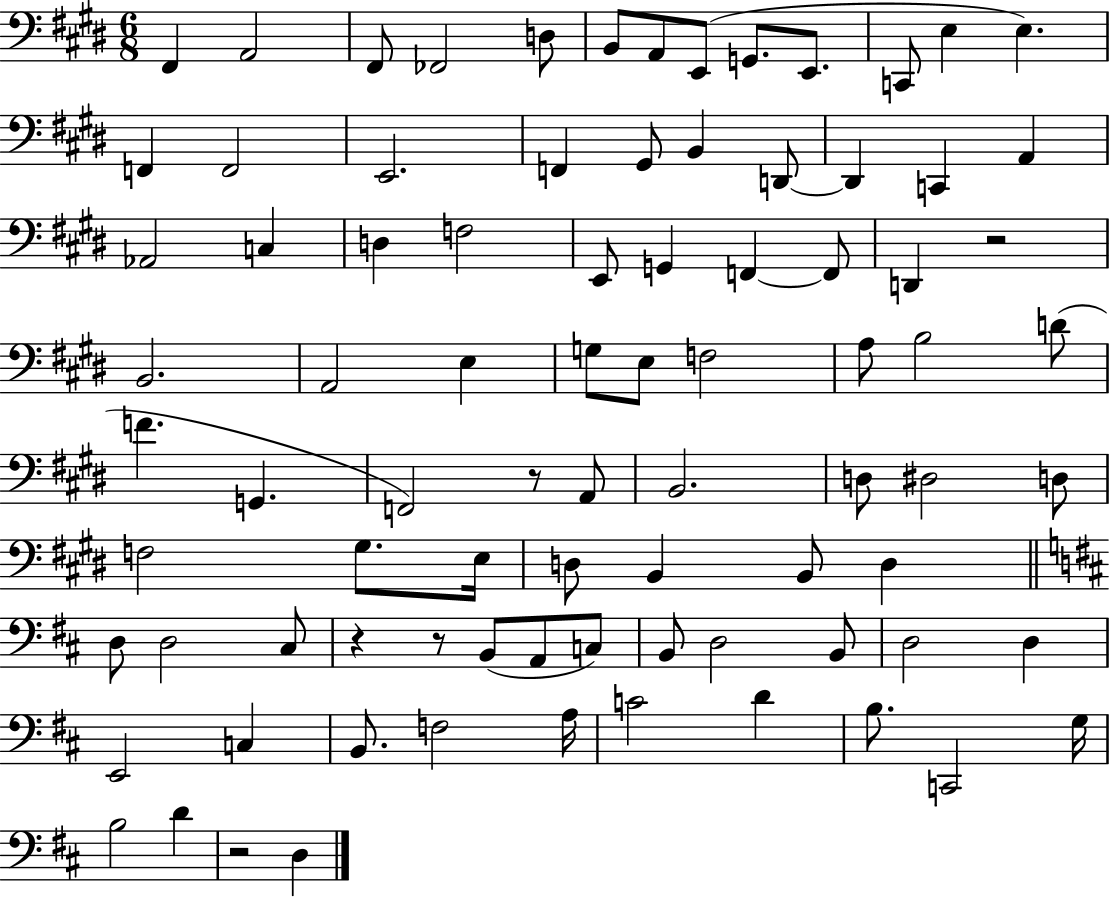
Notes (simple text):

F#2/q A2/h F#2/e Fb2/h D3/e B2/e A2/e E2/e G2/e. E2/e. C2/e E3/q E3/q. F2/q F2/h E2/h. F2/q G#2/e B2/q D2/e D2/q C2/q A2/q Ab2/h C3/q D3/q F3/h E2/e G2/q F2/q F2/e D2/q R/h B2/h. A2/h E3/q G3/e E3/e F3/h A3/e B3/h D4/e F4/q. G2/q. F2/h R/e A2/e B2/h. D3/e D#3/h D3/e F3/h G#3/e. E3/s D3/e B2/q B2/e D3/q D3/e D3/h C#3/e R/q R/e B2/e A2/e C3/e B2/e D3/h B2/e D3/h D3/q E2/h C3/q B2/e. F3/h A3/s C4/h D4/q B3/e. C2/h G3/s B3/h D4/q R/h D3/q